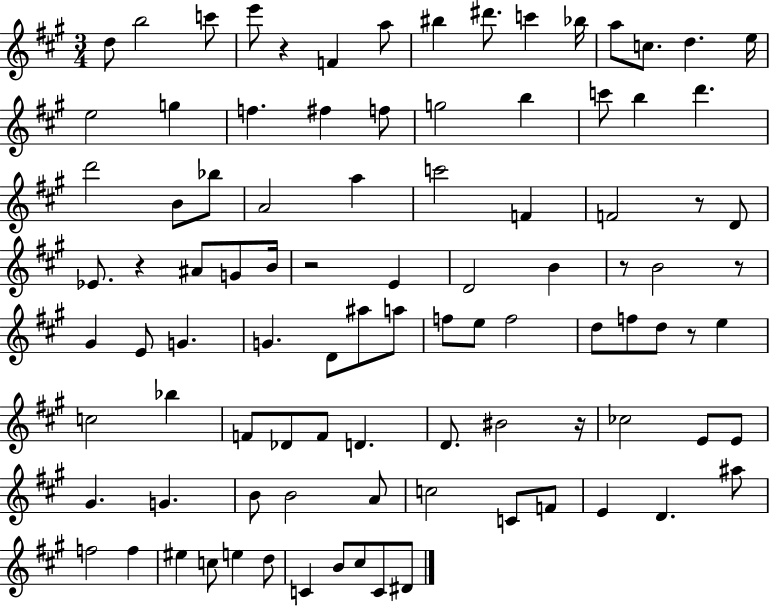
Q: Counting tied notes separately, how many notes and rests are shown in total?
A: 96